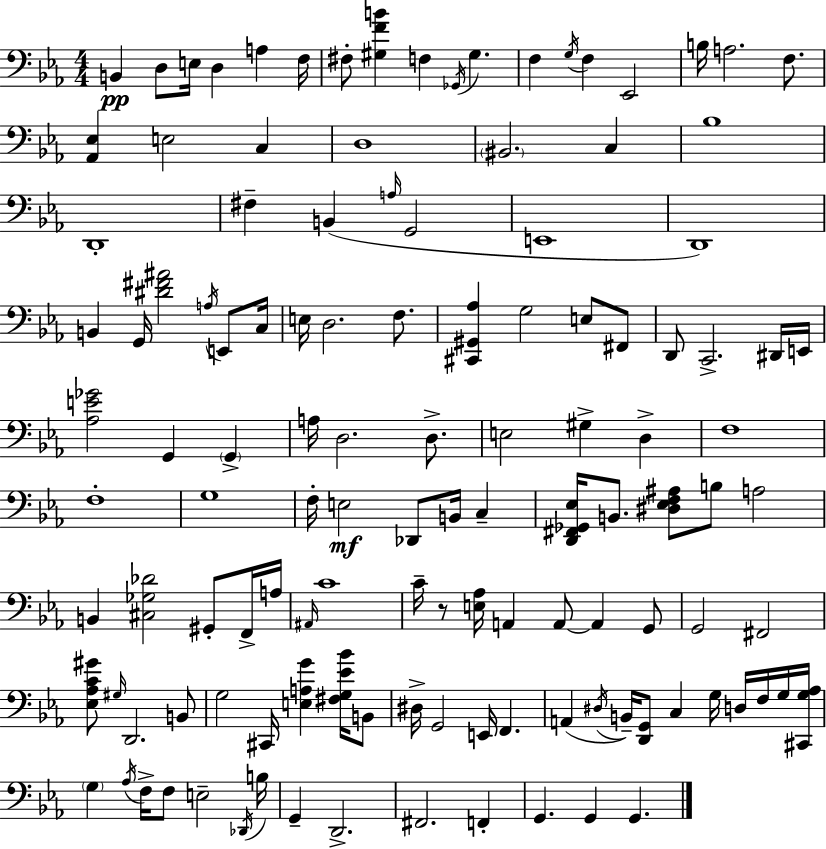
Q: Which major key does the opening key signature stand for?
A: Eb major